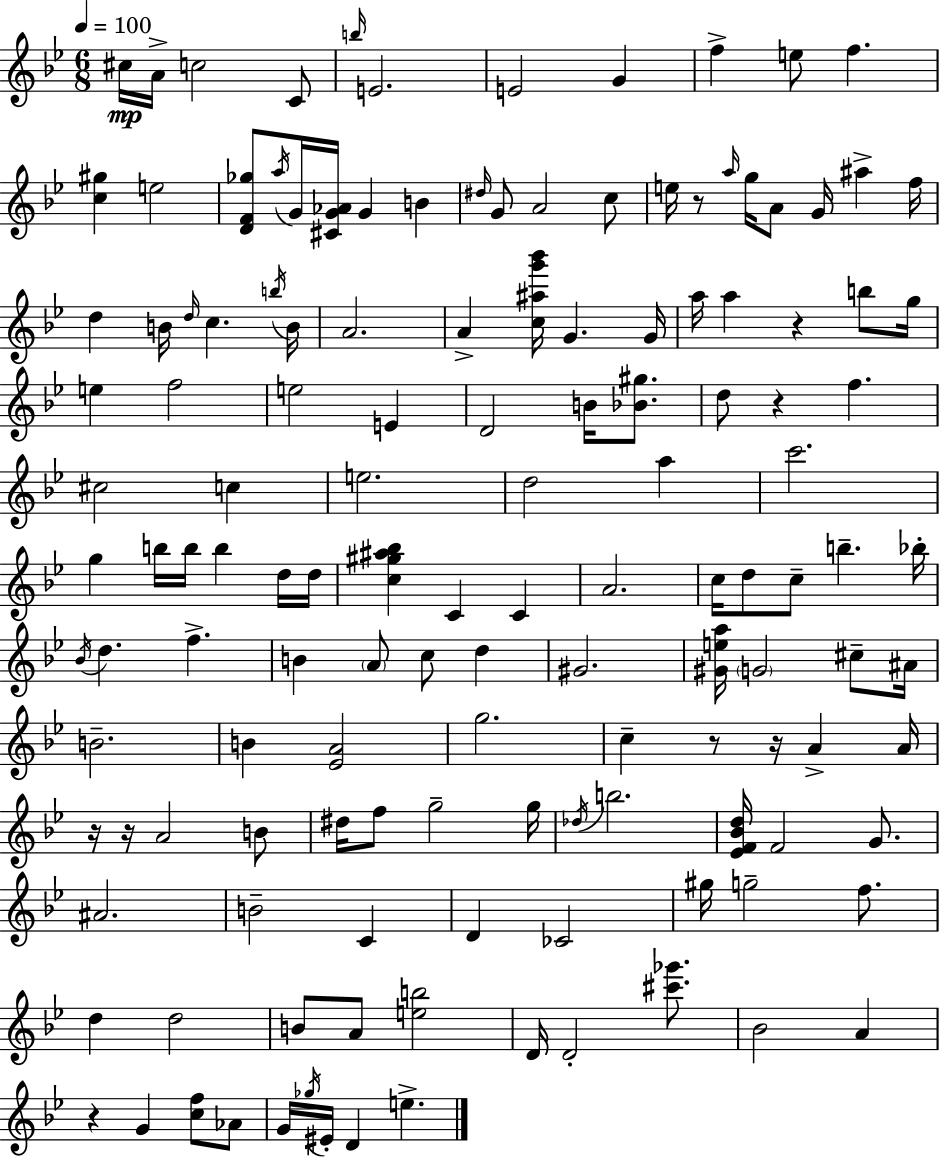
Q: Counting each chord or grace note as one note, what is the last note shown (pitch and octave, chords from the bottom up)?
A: E5